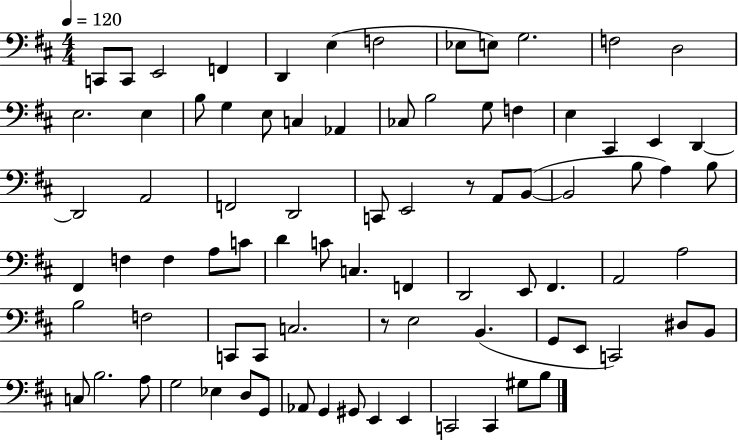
X:1
T:
M:4/4
L:1/8
Q:1/4=120
K:D clef=bass
=C,, =C,, E,,4 =F,,2 | D,,2 (E,2 =F,4 | _E, =E,) G,6 | =F,4 D,4 |
E,6 E,2 | B, G,2 E, =C,2 _A,,2 | _C, B,4 G, =F,2 | E,2 C,,2 E,,2 D,,2- |
D,,4 A,,4 | =F,,4 D,,4 | =C,, E,,4 z A,, (B,,- | B,,4 B, A,2) B, |
F,,2 =F,2 =F,2 A, =C | D2 =C =C,3 =F,,2 | D,,4 E,, F,,3 | A,,4 A,4 |
B,4 =F,4 | =C,, =C,, =C,6 | z E,4 (B,,3 | G,, E,, =C,,4) ^D, B,, |
=C, B,6 A, | G,4 _E,2 D, G,, | _A,, G,,2 ^G,, E,,2 E,,2 | =C,,4 =C,,2 ^G, B, |]